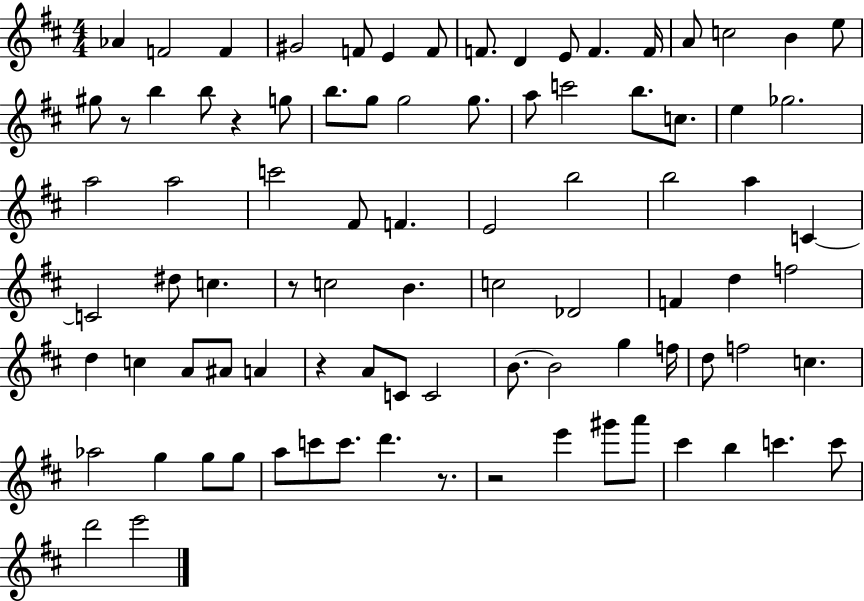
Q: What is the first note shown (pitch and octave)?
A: Ab4